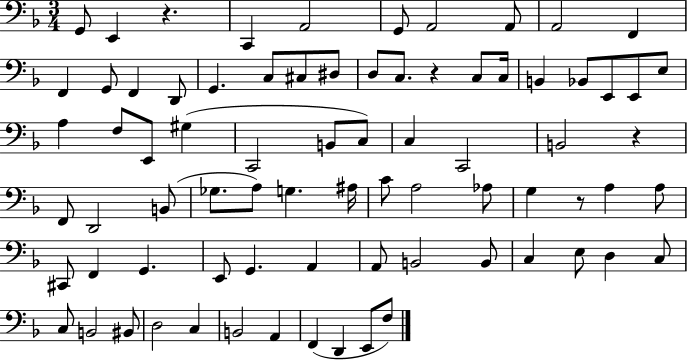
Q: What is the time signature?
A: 3/4